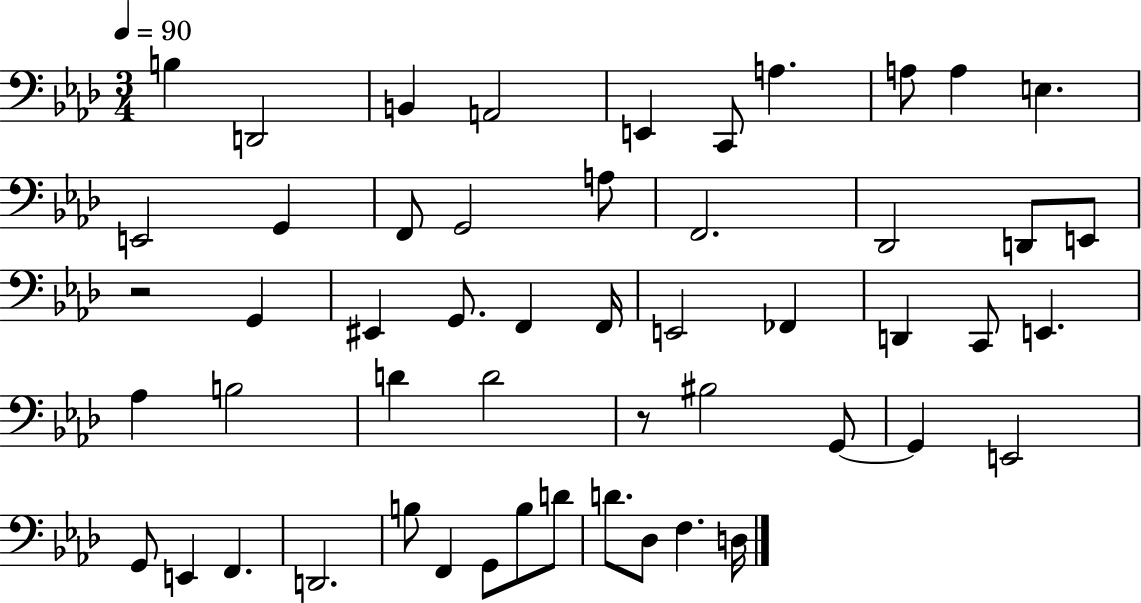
{
  \clef bass
  \numericTimeSignature
  \time 3/4
  \key aes \major
  \tempo 4 = 90
  b4 d,2 | b,4 a,2 | e,4 c,8 a4. | a8 a4 e4. | \break e,2 g,4 | f,8 g,2 a8 | f,2. | des,2 d,8 e,8 | \break r2 g,4 | eis,4 g,8. f,4 f,16 | e,2 fes,4 | d,4 c,8 e,4. | \break aes4 b2 | d'4 d'2 | r8 bis2 g,8~ | g,4 e,2 | \break g,8 e,4 f,4. | d,2. | b8 f,4 g,8 b8 d'8 | d'8. des8 f4. d16 | \break \bar "|."
}